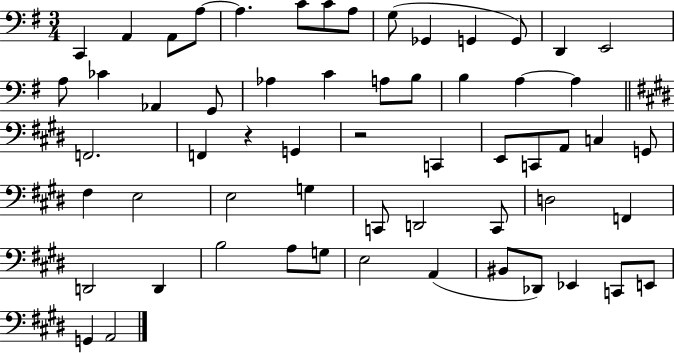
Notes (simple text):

C2/q A2/q A2/e A3/e A3/q. C4/e C4/e A3/e G3/e Gb2/q G2/q G2/e D2/q E2/h A3/e Cb4/q Ab2/q G2/e Ab3/q C4/q A3/e B3/e B3/q A3/q A3/q F2/h. F2/q R/q G2/q R/h C2/q E2/e C2/e A2/e C3/q G2/e F#3/q E3/h E3/h G3/q C2/e D2/h C2/e D3/h F2/q D2/h D2/q B3/h A3/e G3/e E3/h A2/q B#2/e Db2/e Eb2/q C2/e E2/e G2/q A2/h